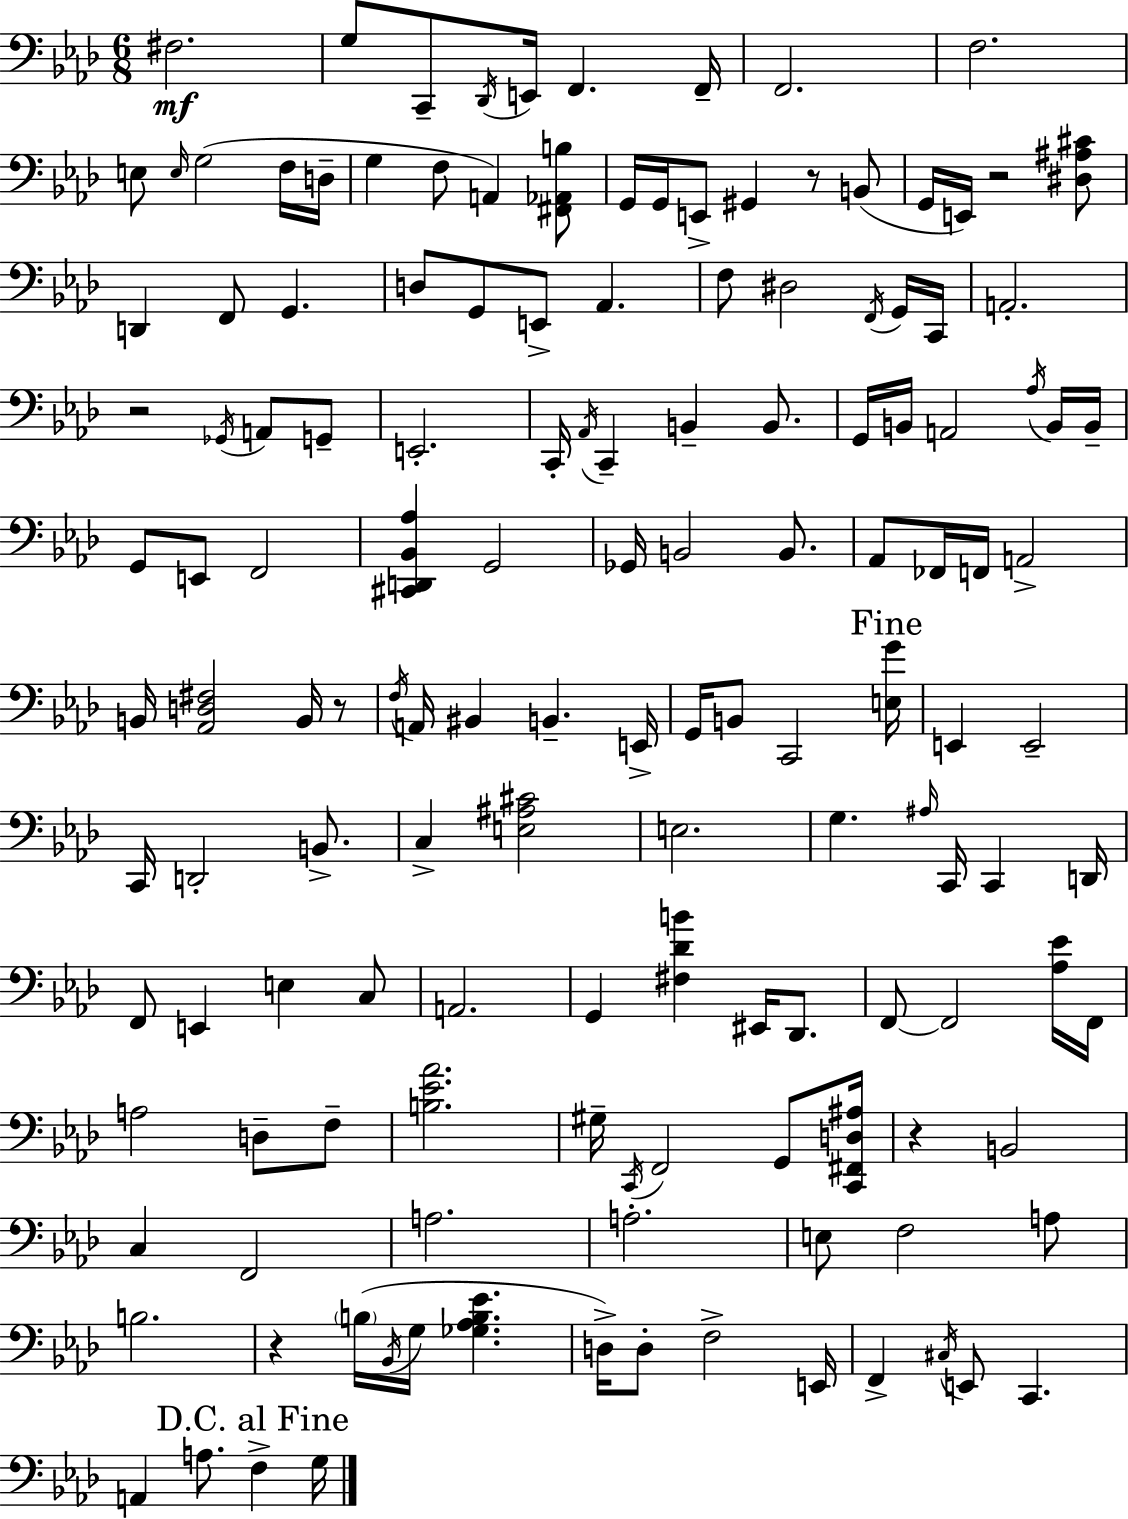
{
  \clef bass
  \numericTimeSignature
  \time 6/8
  \key f \minor
  fis2.\mf | g8 c,8-- \acciaccatura { des,16 } e,16 f,4. f,16-- | f,2. | f2. | \break e8 \grace { e16 } g2( f16 d16-- | g4 f8 a,4) <fis, aes, b>8 | g,16 g,16 e,8-> gis,4 r8 b,8( | g,16 e,16) r2 <dis ais cis'>8 | \break d,4 f,8 g,4. | d8 g,8 e,8-> aes,4. | f8 dis2 \acciaccatura { f,16 } g,16 c,16 | a,2.-. | \break r2 \acciaccatura { ges,16 } a,8 g,8-- | e,2.-. | c,16-. \acciaccatura { aes,16 } c,4-- b,4-- b,8. | g,16 b,16 a,2 \acciaccatura { aes16 } b,16 b,16-- | \break g,8 e,8 f,2 | <cis, d, bes, aes>4 g,2 | ges,16 b,2 b,8. | aes,8 fes,16 f,16 a,2-> | \break b,16 <aes, d fis>2 b,16 r8 | \acciaccatura { f16 } a,16 bis,4 b,4.-- e,16-> | g,16 b,8 c,2 <e g'>16 | \once \override Score.RehearsalMark.break-visibility = #begin-of-line-invisible \once \override Score.RehearsalMark.self-alignment-X = #RIGHT \mark "Fine" e,4 e,2-- | \break c,16 d,2-. b,8.-> | c4-> <e ais cis'>2 | e2. | g4. \grace { ais16 } c,16 c,4 d,16 | \break f,8 e,4 e4 c8 | a,2. | g,4 <fis des' b'>4 eis,16 des,8. | f,8~ f,2 <aes ees'>16 f,16 | \break a2 d8-- f8-- | <b ees' aes'>2. | gis16-- \acciaccatura { c,16 } f,2 g,8 <c, fis, d ais>16 | r4 b,2 | \break c4 f,2 | a2. | a2.-. | e8 f2 a8 | \break b2. | r4 \parenthesize b16( \acciaccatura { bes,16 } g16 <ges aes b ees'>4. | d16->) d8-. f2-> e,16 | f,4-> \acciaccatura { cis16 } e,8 c,4. | \break a,4 a8. f4-> g16 | \once \override Score.RehearsalMark.break-visibility = #begin-of-line-invisible \once \override Score.RehearsalMark.self-alignment-X = #RIGHT \mark "D.C. al Fine" \bar "|."
}